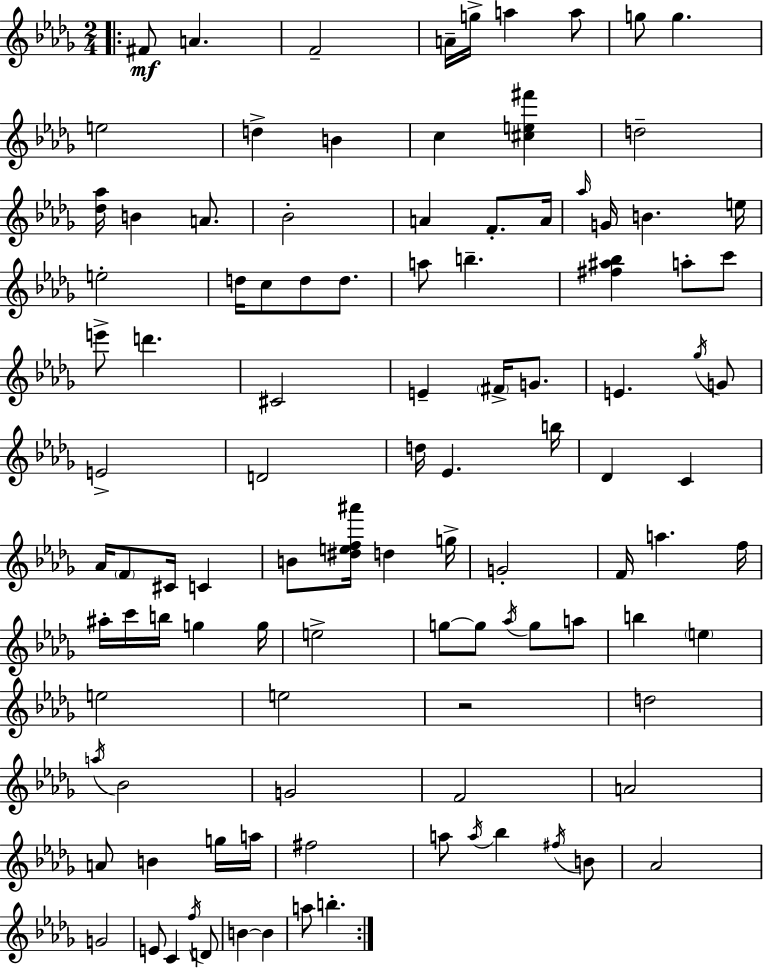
F#4/e A4/q. F4/h A4/s G5/s A5/q A5/e G5/e G5/q. E5/h D5/q B4/q C5/q [C#5,E5,F#6]/q D5/h [Db5,Ab5]/s B4/q A4/e. Bb4/h A4/q F4/e. A4/s {Ab5/s} G4/s B4/q. E5/s E5/h D5/s C5/e D5/e D5/e. A5/e B5/q. [F#5,A#5,Bb5]/q A5/e C6/e E6/e D6/q. C#4/h E4/q F#4/s G4/e. E4/q. {Gb5/s} G4/e E4/h D4/h D5/s Eb4/q. B5/s Db4/q C4/q Ab4/s F4/e C#4/s C4/q B4/e [D#5,E5,F5,A#6]/s D5/q G5/s G4/h F4/s A5/q. F5/s A#5/s C6/s B5/s G5/q G5/s E5/h G5/e G5/e {Ab5/s} G5/e A5/e B5/q E5/q E5/h E5/h R/h D5/h {A5/s} Bb4/h G4/h F4/h A4/h A4/e B4/q G5/s A5/s F#5/h A5/e {A5/s} Bb5/q {F#5/s} B4/e Ab4/h G4/h E4/e C4/q {F5/s} D4/e B4/q B4/q A5/e B5/q.